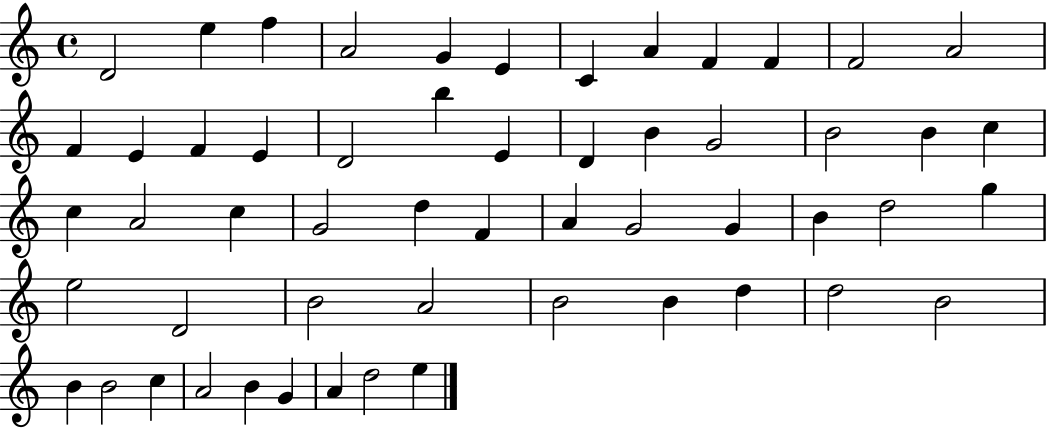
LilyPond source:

{
  \clef treble
  \time 4/4
  \defaultTimeSignature
  \key c \major
  d'2 e''4 f''4 | a'2 g'4 e'4 | c'4 a'4 f'4 f'4 | f'2 a'2 | \break f'4 e'4 f'4 e'4 | d'2 b''4 e'4 | d'4 b'4 g'2 | b'2 b'4 c''4 | \break c''4 a'2 c''4 | g'2 d''4 f'4 | a'4 g'2 g'4 | b'4 d''2 g''4 | \break e''2 d'2 | b'2 a'2 | b'2 b'4 d''4 | d''2 b'2 | \break b'4 b'2 c''4 | a'2 b'4 g'4 | a'4 d''2 e''4 | \bar "|."
}